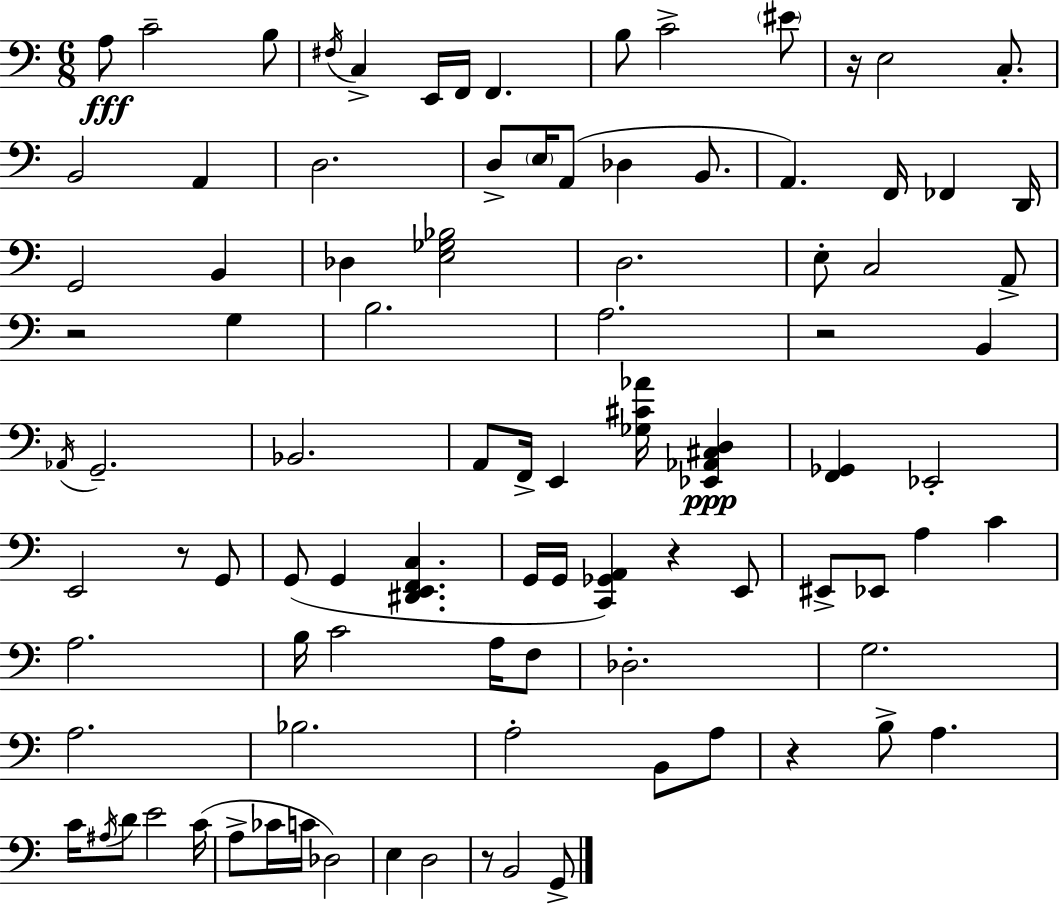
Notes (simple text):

A3/e C4/h B3/e {F#3/s} C3/q E2/s F2/s F2/q. B3/e C4/h E#4/e R/s E3/h C3/e. B2/h A2/q D3/h. D3/e E3/s A2/e Db3/q B2/e. A2/q. F2/s Fb2/q D2/s G2/h B2/q Db3/q [E3,Gb3,Bb3]/h D3/h. E3/e C3/h A2/e R/h G3/q B3/h. A3/h. R/h B2/q {Ab2/s} G2/h. Bb2/h. A2/e F2/s E2/q [Gb3,C#4,Ab4]/s [Eb2,Ab2,C#3,D3]/q [F2,Gb2]/q Eb2/h E2/h R/e G2/e G2/e G2/q [D#2,E2,F2,C3]/q. G2/s G2/s [C2,Gb2,A2]/q R/q E2/e E#2/e Eb2/e A3/q C4/q A3/h. B3/s C4/h A3/s F3/e Db3/h. G3/h. A3/h. Bb3/h. A3/h B2/e A3/e R/q B3/e A3/q. C4/s {A#3/s} D4/e E4/h C4/s A3/e Cb4/s C4/s Db3/h E3/q D3/h R/e B2/h G2/e